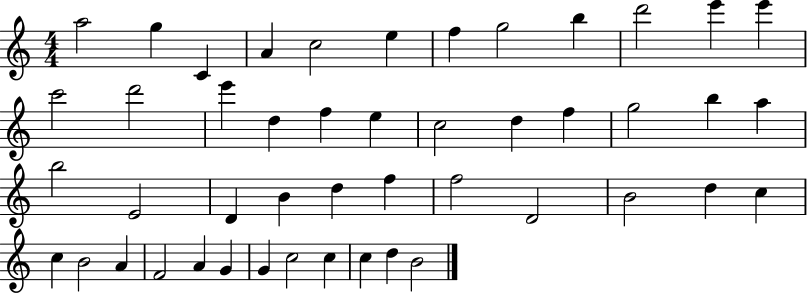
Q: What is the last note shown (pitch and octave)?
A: B4